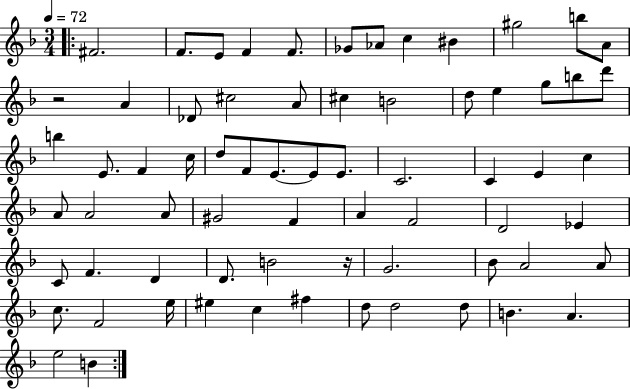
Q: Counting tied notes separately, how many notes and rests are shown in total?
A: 69